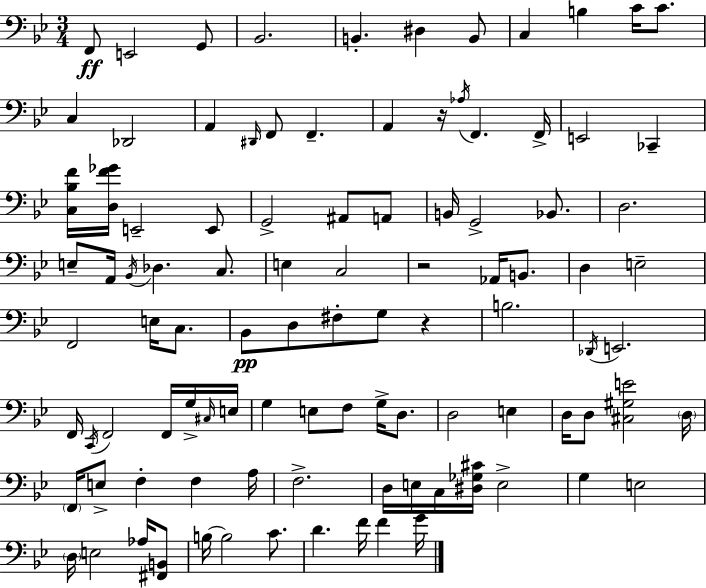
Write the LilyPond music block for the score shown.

{
  \clef bass
  \numericTimeSignature
  \time 3/4
  \key g \minor
  f,8\ff e,2 g,8 | bes,2. | b,4.-. dis4 b,8 | c4 b4 c'16 c'8. | \break c4 des,2 | a,4 \grace { dis,16 } f,8 f,4.-- | a,4 r16 \acciaccatura { aes16 } f,4. f,16-> | e,2 ces,4-- | \break <c bes f'>16 <d f' ges'>16 e,2-- e,8 | g,2-> ais,8 a,8 | b,16 g,2-> bes,8. | d2. | \break e8-- a,16 \acciaccatura { bes,16 } des4. c8. | e4 c2 | r2 aes,16 b,8. | d4 e2-- | \break f,2 e16 c8. | bes,8\pp d8 fis8-. g8 r4 | b2. | \acciaccatura { des,16 } e,2. | \break f,16 \acciaccatura { c,16 } f,2 f,16 g16-> \grace { cis16 } e16 | g4 e8 f8 g16-> d8. | d2 e4 | d16 d8 <cis gis e'>2 \parenthesize d16 | \break \parenthesize f,16 e8-> f4-. f4 a16 | f2.-> | d16 e16 c16 <dis ges cis'>16 e2-> | g4 e2 | \break \parenthesize d16 e2 aes16 <fis, b,>8 | b16~ b2 c'8. | d'4. f'16 f'4 g'16 | \bar "|."
}